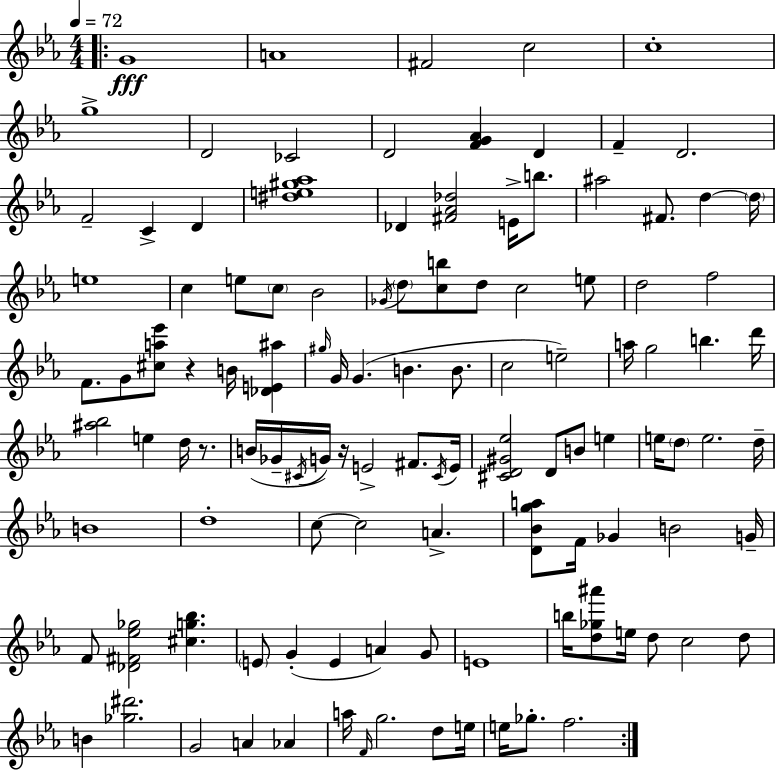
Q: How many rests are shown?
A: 3